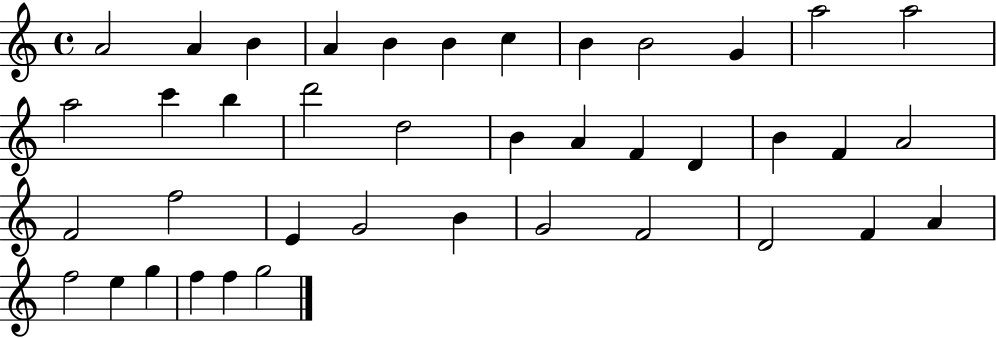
A4/h A4/q B4/q A4/q B4/q B4/q C5/q B4/q B4/h G4/q A5/h A5/h A5/h C6/q B5/q D6/h D5/h B4/q A4/q F4/q D4/q B4/q F4/q A4/h F4/h F5/h E4/q G4/h B4/q G4/h F4/h D4/h F4/q A4/q F5/h E5/q G5/q F5/q F5/q G5/h